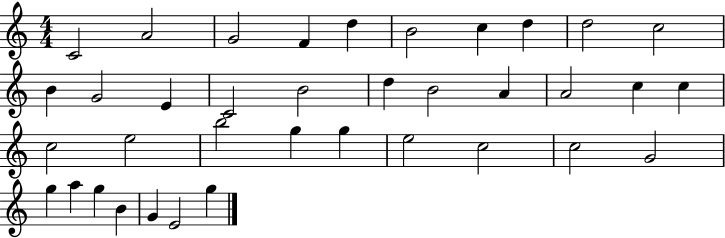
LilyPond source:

{
  \clef treble
  \numericTimeSignature
  \time 4/4
  \key c \major
  c'2 a'2 | g'2 f'4 d''4 | b'2 c''4 d''4 | d''2 c''2 | \break b'4 g'2 e'4 | c'2 b'2 | d''4 b'2 a'4 | a'2 c''4 c''4 | \break c''2 e''2 | b''2 g''4 g''4 | e''2 c''2 | c''2 g'2 | \break g''4 a''4 g''4 b'4 | g'4 e'2 g''4 | \bar "|."
}